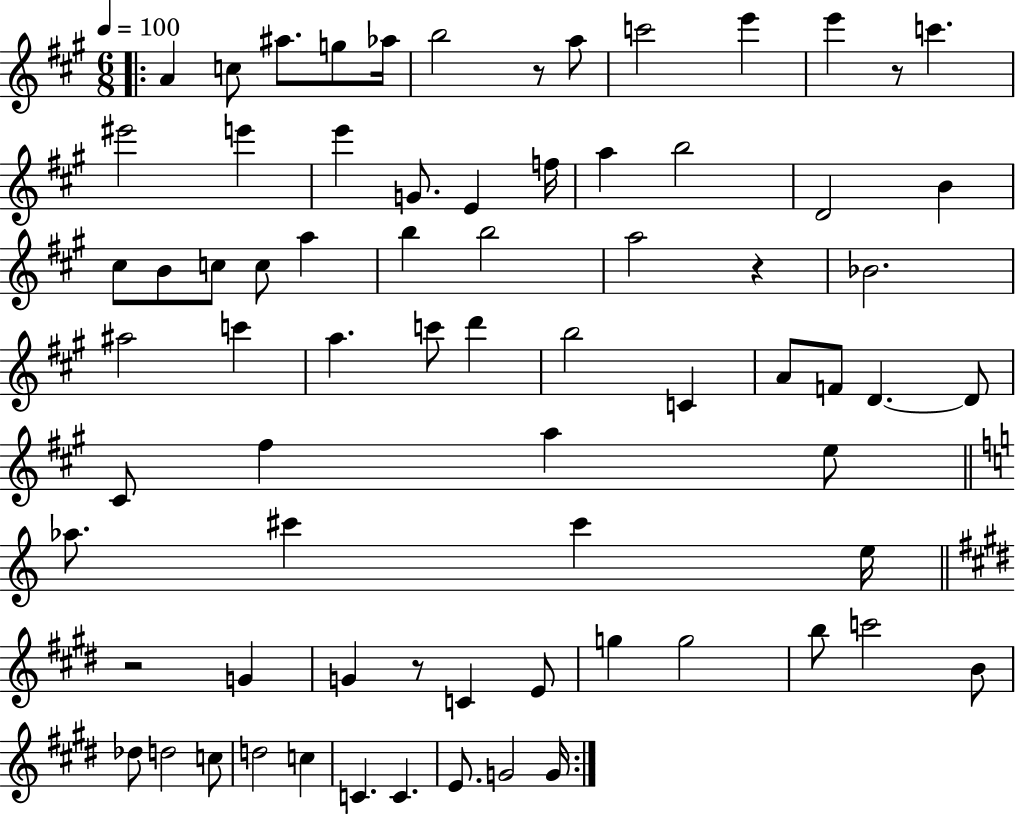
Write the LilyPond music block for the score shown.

{
  \clef treble
  \numericTimeSignature
  \time 6/8
  \key a \major
  \tempo 4 = 100
  \repeat volta 2 { \bar ".|:" a'4 c''8 ais''8. g''8 aes''16 | b''2 r8 a''8 | c'''2 e'''4 | e'''4 r8 c'''4. | \break eis'''2 e'''4 | e'''4 g'8. e'4 f''16 | a''4 b''2 | d'2 b'4 | \break cis''8 b'8 c''8 c''8 a''4 | b''4 b''2 | a''2 r4 | bes'2. | \break ais''2 c'''4 | a''4. c'''8 d'''4 | b''2 c'4 | a'8 f'8 d'4.~ d'8 | \break cis'8 fis''4 a''4 e''8 | \bar "||" \break \key c \major aes''8. cis'''4 cis'''4 e''16 | \bar "||" \break \key e \major r2 g'4 | g'4 r8 c'4 e'8 | g''4 g''2 | b''8 c'''2 b'8 | \break des''8 d''2 c''8 | d''2 c''4 | c'4. c'4. | e'8. g'2 g'16 | \break }
}